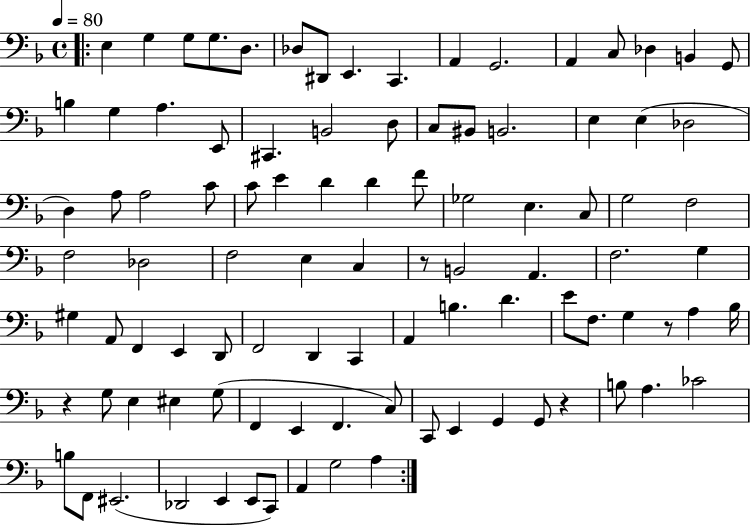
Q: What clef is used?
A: bass